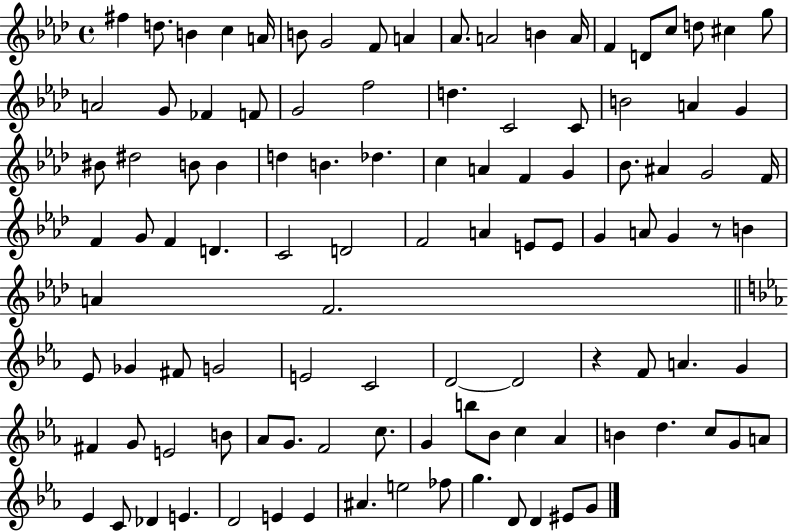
{
  \clef treble
  \time 4/4
  \defaultTimeSignature
  \key aes \major
  fis''4 d''8. b'4 c''4 a'16 | b'8 g'2 f'8 a'4 | aes'8. a'2 b'4 a'16 | f'4 d'8 c''8 d''8 cis''4 g''8 | \break a'2 g'8 fes'4 f'8 | g'2 f''2 | d''4. c'2 c'8 | b'2 a'4 g'4 | \break bis'8 dis''2 b'8 b'4 | d''4 b'4. des''4. | c''4 a'4 f'4 g'4 | bes'8. ais'4 g'2 f'16 | \break f'4 g'8 f'4 d'4. | c'2 d'2 | f'2 a'4 e'8 e'8 | g'4 a'8 g'4 r8 b'4 | \break a'4 f'2. | \bar "||" \break \key ees \major ees'8 ges'4 fis'8 g'2 | e'2 c'2 | d'2~ d'2 | r4 f'8 a'4. g'4 | \break fis'4 g'8 e'2 b'8 | aes'8 g'8. f'2 c''8. | g'4 b''8 bes'8 c''4 aes'4 | b'4 d''4. c''8 g'8 a'8 | \break ees'4 c'8 des'4 e'4. | d'2 e'4 e'4 | ais'4. e''2 fes''8 | g''4. d'8 d'4 eis'8 g'8 | \break \bar "|."
}